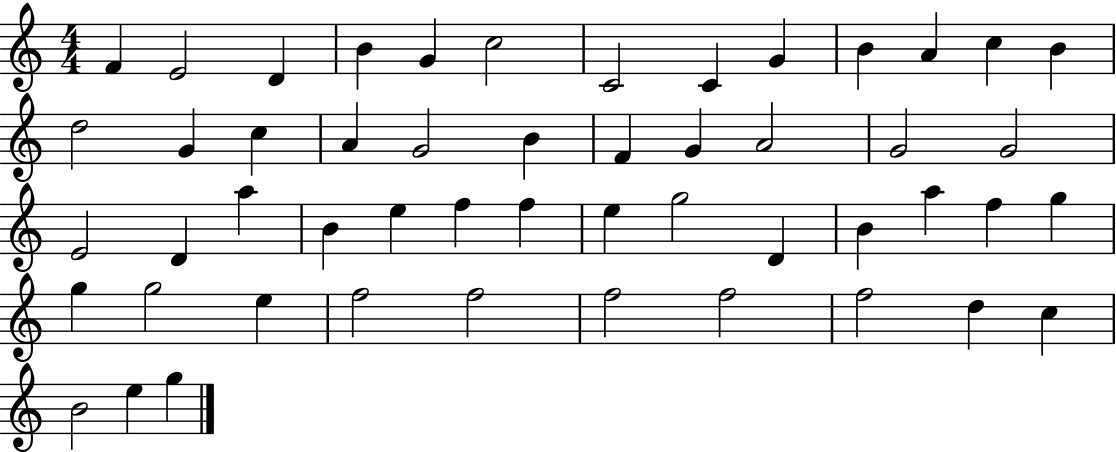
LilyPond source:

{
  \clef treble
  \numericTimeSignature
  \time 4/4
  \key c \major
  f'4 e'2 d'4 | b'4 g'4 c''2 | c'2 c'4 g'4 | b'4 a'4 c''4 b'4 | \break d''2 g'4 c''4 | a'4 g'2 b'4 | f'4 g'4 a'2 | g'2 g'2 | \break e'2 d'4 a''4 | b'4 e''4 f''4 f''4 | e''4 g''2 d'4 | b'4 a''4 f''4 g''4 | \break g''4 g''2 e''4 | f''2 f''2 | f''2 f''2 | f''2 d''4 c''4 | \break b'2 e''4 g''4 | \bar "|."
}